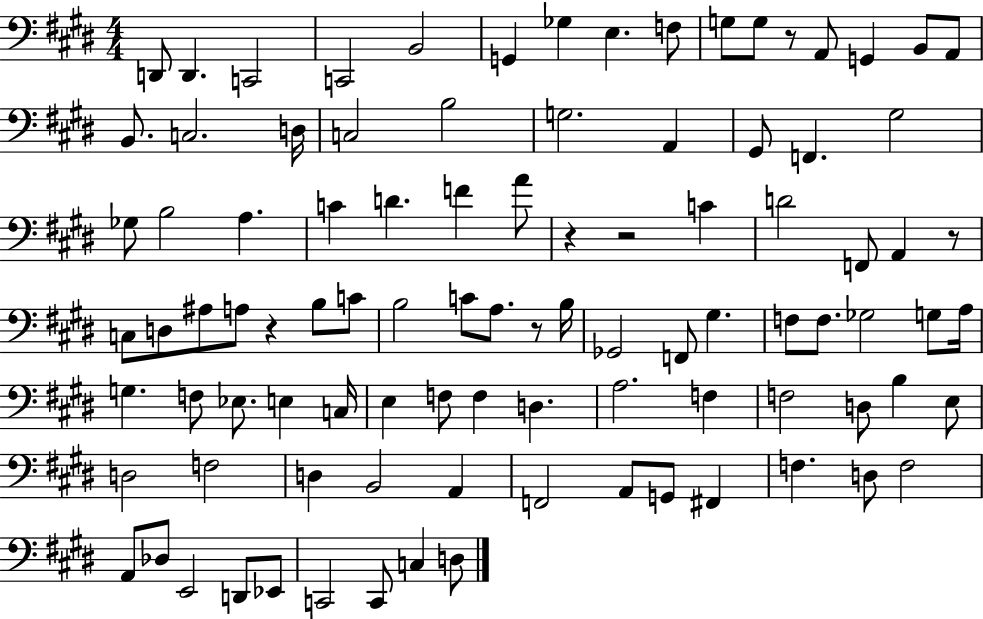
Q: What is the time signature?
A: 4/4